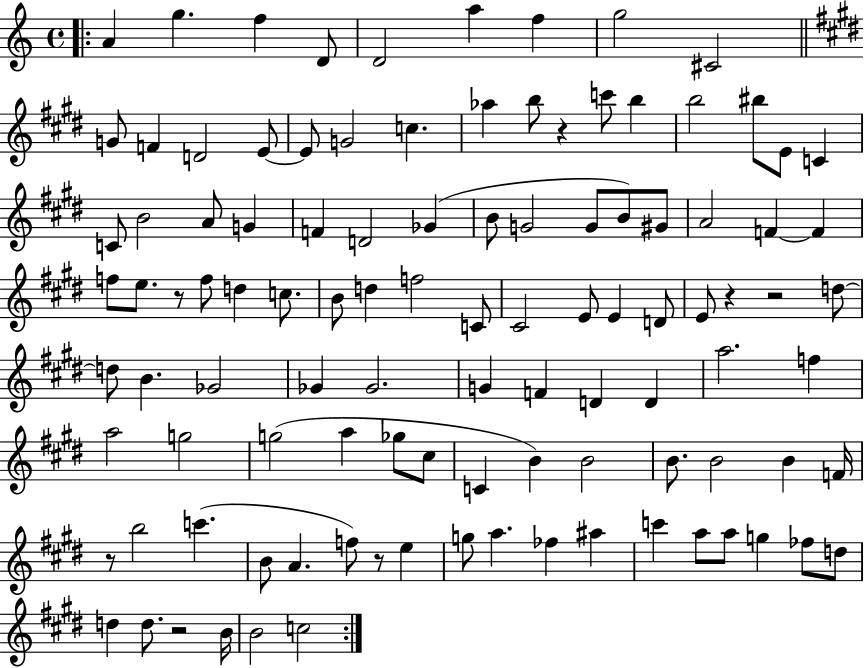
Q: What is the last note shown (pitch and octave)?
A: C5